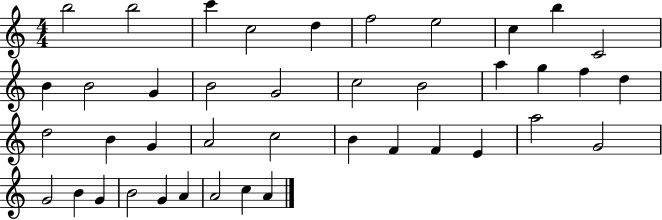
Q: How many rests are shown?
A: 0